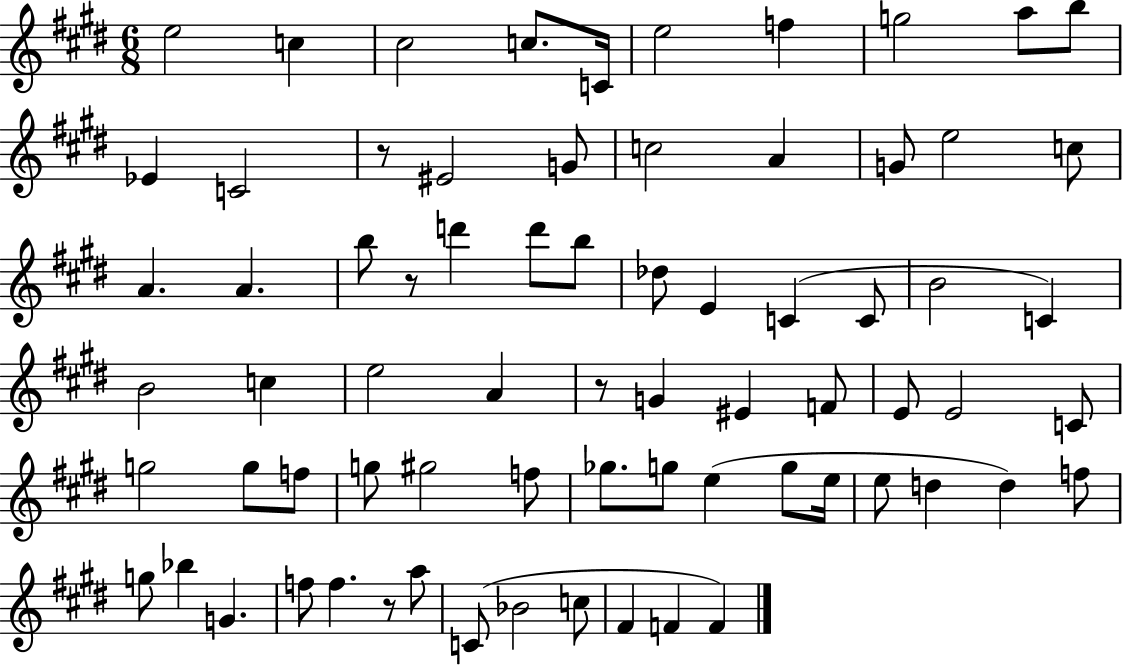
E5/h C5/q C#5/h C5/e. C4/s E5/h F5/q G5/h A5/e B5/e Eb4/q C4/h R/e E#4/h G4/e C5/h A4/q G4/e E5/h C5/e A4/q. A4/q. B5/e R/e D6/q D6/e B5/e Db5/e E4/q C4/q C4/e B4/h C4/q B4/h C5/q E5/h A4/q R/e G4/q E#4/q F4/e E4/e E4/h C4/e G5/h G5/e F5/e G5/e G#5/h F5/e Gb5/e. G5/e E5/q G5/e E5/s E5/e D5/q D5/q F5/e G5/e Bb5/q G4/q. F5/e F5/q. R/e A5/e C4/e Bb4/h C5/e F#4/q F4/q F4/q